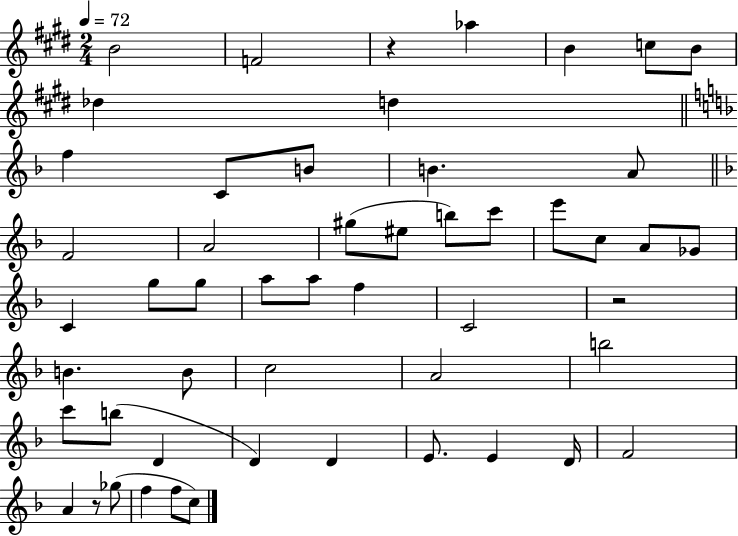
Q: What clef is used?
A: treble